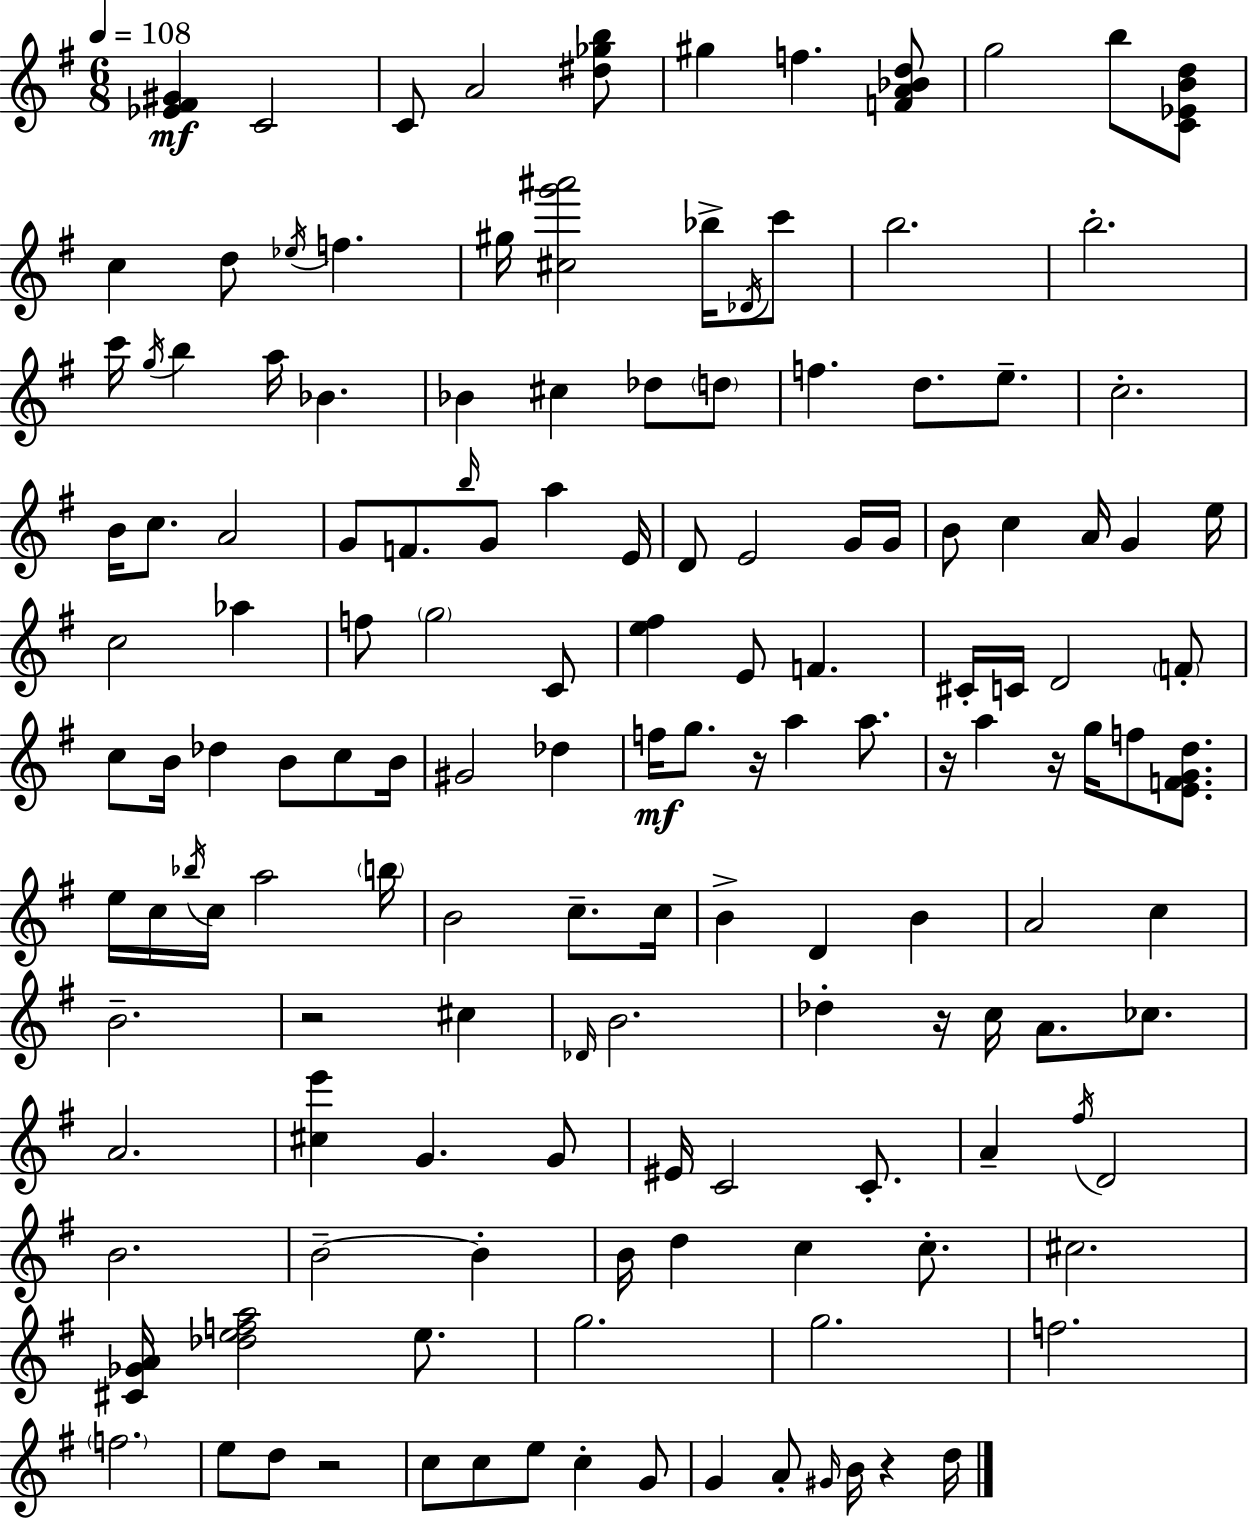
{
  \clef treble
  \numericTimeSignature
  \time 6/8
  \key g \major
  \tempo 4 = 108
  <ees' fis' gis'>4\mf c'2 | c'8 a'2 <dis'' ges'' b''>8 | gis''4 f''4. <f' a' bes' d''>8 | g''2 b''8 <c' ees' b' d''>8 | \break c''4 d''8 \acciaccatura { ees''16 } f''4. | gis''16 <cis'' g''' ais'''>2 bes''16-> \acciaccatura { des'16 } c'''8 | b''2. | b''2.-. | \break c'''16 \acciaccatura { g''16 } b''4 a''16 bes'4. | bes'4 cis''4 des''8 \parenthesize d''8 | f''4. d''8. e''8.-- | c''2.-. | \break b'16 c''8. a'2 | g'8 f'8. \grace { b''16 } g'8 a''4 e'16 | d'8 e'2 g'16 g'16 | b'8 c''4 a'16 g'4 e''16 | \break c''2 aes''4 | f''8 \parenthesize g''2 c'8 | <e'' fis''>4 e'8 f'4. | cis'16-. c'16 d'2 \parenthesize f'8-. | \break c''8 b'16 des''4 b'8 c''8 b'16 | gis'2 des''4 | f''16\mf g''8. r16 a''4 a''8. | r16 a''4 r16 g''16 f''8 <e' f' g' d''>8. | \break e''16 c''16 \acciaccatura { bes''16 } c''16 a''2 \parenthesize b''16 | b'2 c''8.-- c''16 | b'4-> d'4 b'4 | a'2 c''4 | \break b'2.-- | r2 cis''4 | \grace { des'16 } b'2. | des''4-. r16 c''16 a'8. ces''8. | \break a'2. | <cis'' e'''>4 g'4. g'8 | eis'16 c'2 c'8.-. | a'4-- \acciaccatura { fis''16 } d'2 | \break b'2. | b'2--~ b'4-. | b'16 d''4 c''4 c''8.-. | cis''2. | \break <cis' ges' a'>16 <des'' e'' f'' a''>2 e''8. | g''2. | g''2. | f''2. | \break \parenthesize f''2. | e''8 d''8 r2 | c''8 c''8 e''8 c''4-. g'8 | g'4 a'8-. \grace { gis'16 } b'16 r4 d''16 | \break \bar "|."
}